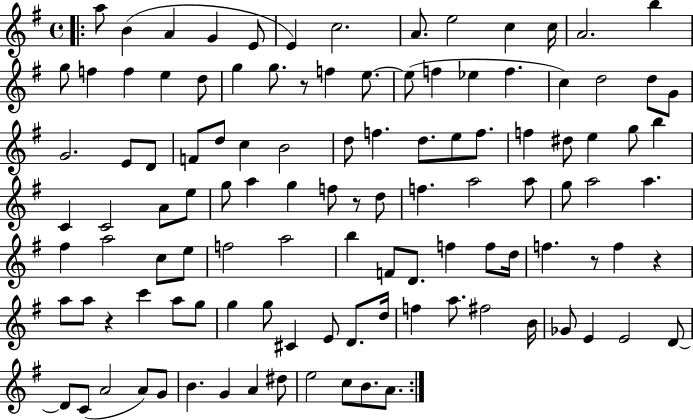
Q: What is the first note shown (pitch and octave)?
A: A5